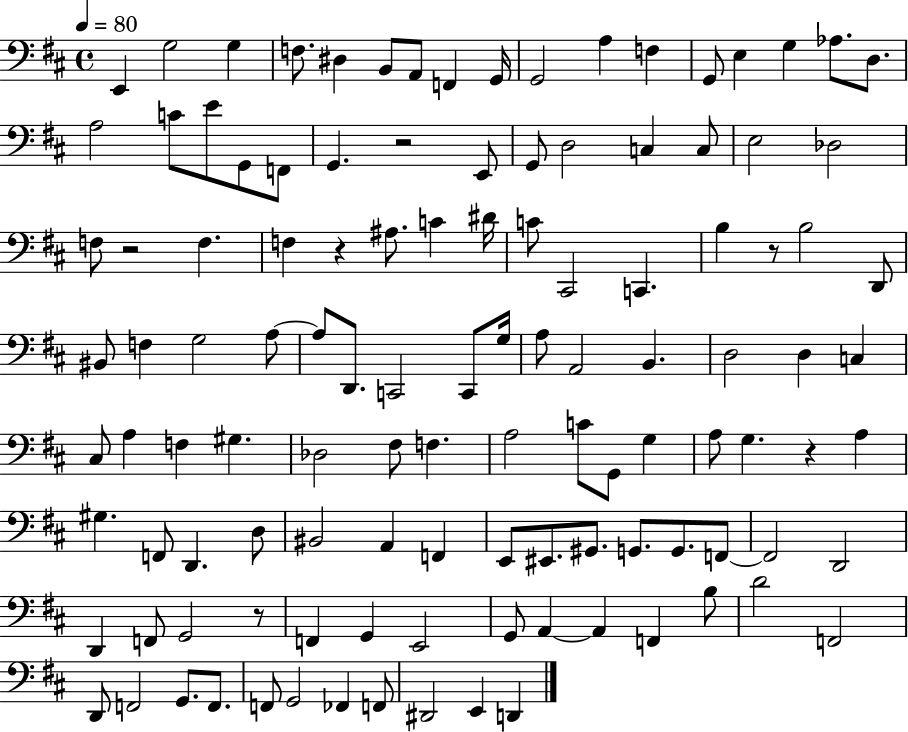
E2/q G3/h G3/q F3/e. D#3/q B2/e A2/e F2/q G2/s G2/h A3/q F3/q G2/e E3/q G3/q Ab3/e. D3/e. A3/h C4/e E4/e G2/e F2/e G2/q. R/h E2/e G2/e D3/h C3/q C3/e E3/h Db3/h F3/e R/h F3/q. F3/q R/q A#3/e. C4/q D#4/s C4/e C#2/h C2/q. B3/q R/e B3/h D2/e B#2/e F3/q G3/h A3/e A3/e D2/e. C2/h C2/e G3/s A3/e A2/h B2/q. D3/h D3/q C3/q C#3/e A3/q F3/q G#3/q. Db3/h F#3/e F3/q. A3/h C4/e G2/e G3/q A3/e G3/q. R/q A3/q G#3/q. F2/e D2/q. D3/e B#2/h A2/q F2/q E2/e E#2/e. G#2/e. G2/e. G2/e. F2/e F2/h D2/h D2/q F2/e G2/h R/e F2/q G2/q E2/h G2/e A2/q A2/q F2/q B3/e D4/h F2/h D2/e F2/h G2/e. F2/e. F2/e G2/h Fb2/q F2/e D#2/h E2/q D2/q